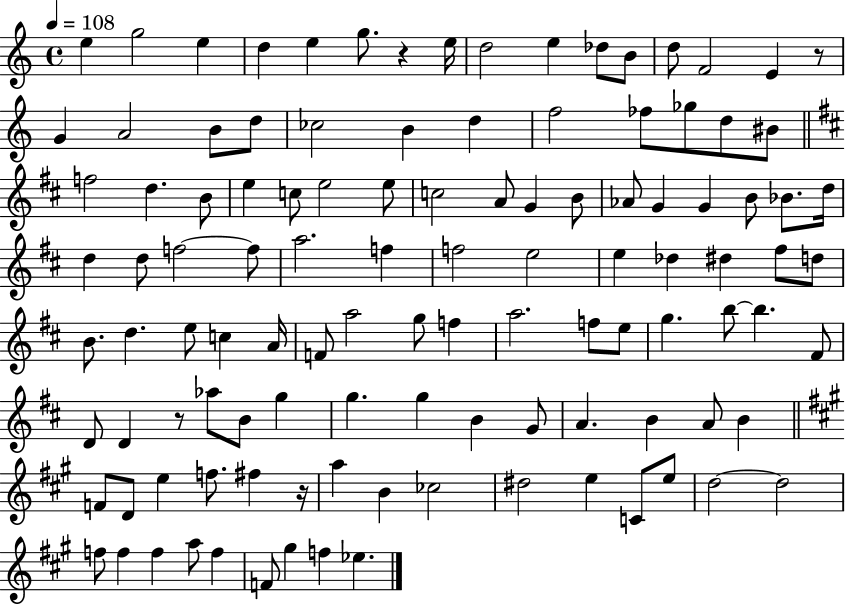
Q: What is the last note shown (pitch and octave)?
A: Eb5